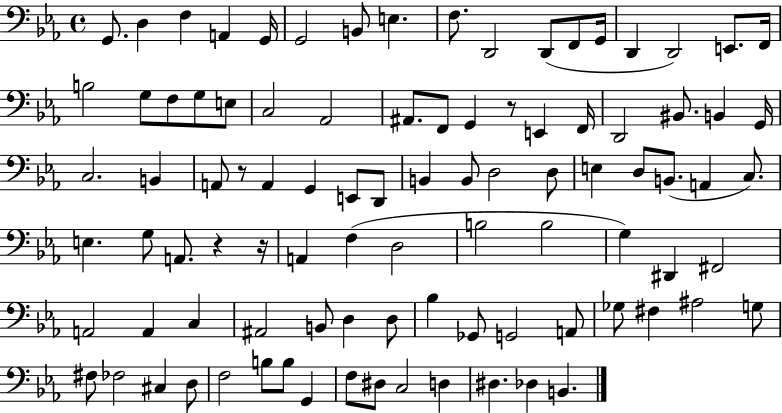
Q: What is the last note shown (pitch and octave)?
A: B2